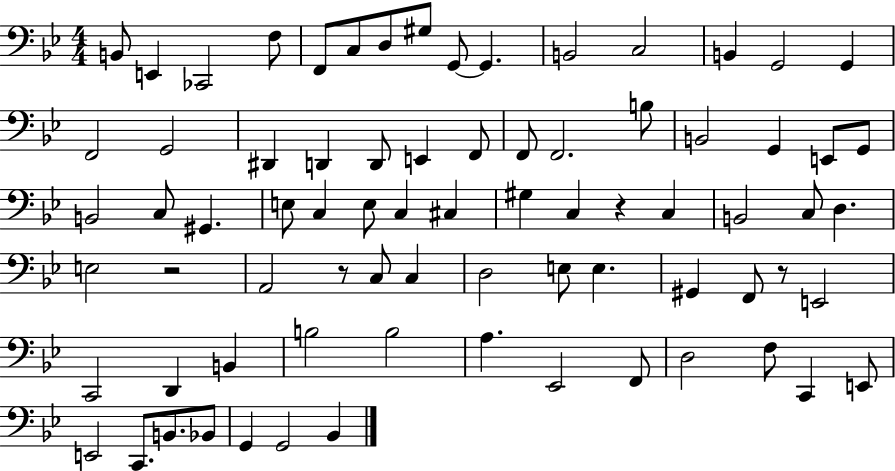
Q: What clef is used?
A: bass